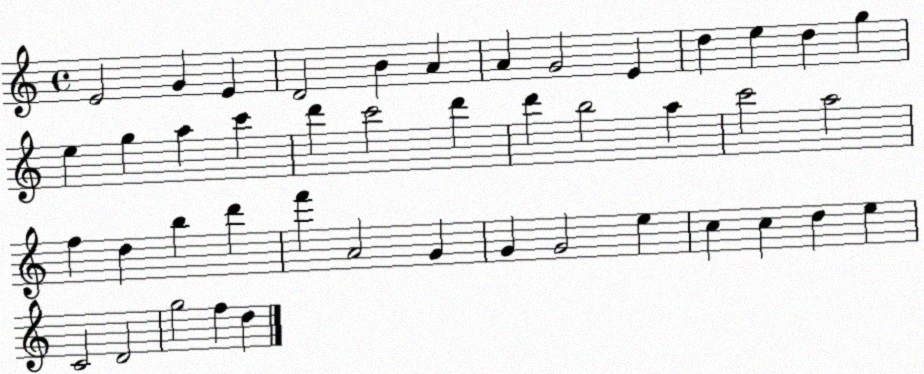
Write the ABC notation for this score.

X:1
T:
M:C
L:1/8
K:C
E4 G2 E2 | D4 B2 A2 | A2 G4 E2 | d2 e2 d2 g2 |
e2 g2 a2 c'2 | d'2 c'4 d'2 | d'2 b4 a2 | c'4 a4 |
f2 d2 b2 d'2 | f'2 A4 G2 | G2 G4 e2 | c2 c2 d2 e2 |
C4 D4 | g4 f2 d2 |]